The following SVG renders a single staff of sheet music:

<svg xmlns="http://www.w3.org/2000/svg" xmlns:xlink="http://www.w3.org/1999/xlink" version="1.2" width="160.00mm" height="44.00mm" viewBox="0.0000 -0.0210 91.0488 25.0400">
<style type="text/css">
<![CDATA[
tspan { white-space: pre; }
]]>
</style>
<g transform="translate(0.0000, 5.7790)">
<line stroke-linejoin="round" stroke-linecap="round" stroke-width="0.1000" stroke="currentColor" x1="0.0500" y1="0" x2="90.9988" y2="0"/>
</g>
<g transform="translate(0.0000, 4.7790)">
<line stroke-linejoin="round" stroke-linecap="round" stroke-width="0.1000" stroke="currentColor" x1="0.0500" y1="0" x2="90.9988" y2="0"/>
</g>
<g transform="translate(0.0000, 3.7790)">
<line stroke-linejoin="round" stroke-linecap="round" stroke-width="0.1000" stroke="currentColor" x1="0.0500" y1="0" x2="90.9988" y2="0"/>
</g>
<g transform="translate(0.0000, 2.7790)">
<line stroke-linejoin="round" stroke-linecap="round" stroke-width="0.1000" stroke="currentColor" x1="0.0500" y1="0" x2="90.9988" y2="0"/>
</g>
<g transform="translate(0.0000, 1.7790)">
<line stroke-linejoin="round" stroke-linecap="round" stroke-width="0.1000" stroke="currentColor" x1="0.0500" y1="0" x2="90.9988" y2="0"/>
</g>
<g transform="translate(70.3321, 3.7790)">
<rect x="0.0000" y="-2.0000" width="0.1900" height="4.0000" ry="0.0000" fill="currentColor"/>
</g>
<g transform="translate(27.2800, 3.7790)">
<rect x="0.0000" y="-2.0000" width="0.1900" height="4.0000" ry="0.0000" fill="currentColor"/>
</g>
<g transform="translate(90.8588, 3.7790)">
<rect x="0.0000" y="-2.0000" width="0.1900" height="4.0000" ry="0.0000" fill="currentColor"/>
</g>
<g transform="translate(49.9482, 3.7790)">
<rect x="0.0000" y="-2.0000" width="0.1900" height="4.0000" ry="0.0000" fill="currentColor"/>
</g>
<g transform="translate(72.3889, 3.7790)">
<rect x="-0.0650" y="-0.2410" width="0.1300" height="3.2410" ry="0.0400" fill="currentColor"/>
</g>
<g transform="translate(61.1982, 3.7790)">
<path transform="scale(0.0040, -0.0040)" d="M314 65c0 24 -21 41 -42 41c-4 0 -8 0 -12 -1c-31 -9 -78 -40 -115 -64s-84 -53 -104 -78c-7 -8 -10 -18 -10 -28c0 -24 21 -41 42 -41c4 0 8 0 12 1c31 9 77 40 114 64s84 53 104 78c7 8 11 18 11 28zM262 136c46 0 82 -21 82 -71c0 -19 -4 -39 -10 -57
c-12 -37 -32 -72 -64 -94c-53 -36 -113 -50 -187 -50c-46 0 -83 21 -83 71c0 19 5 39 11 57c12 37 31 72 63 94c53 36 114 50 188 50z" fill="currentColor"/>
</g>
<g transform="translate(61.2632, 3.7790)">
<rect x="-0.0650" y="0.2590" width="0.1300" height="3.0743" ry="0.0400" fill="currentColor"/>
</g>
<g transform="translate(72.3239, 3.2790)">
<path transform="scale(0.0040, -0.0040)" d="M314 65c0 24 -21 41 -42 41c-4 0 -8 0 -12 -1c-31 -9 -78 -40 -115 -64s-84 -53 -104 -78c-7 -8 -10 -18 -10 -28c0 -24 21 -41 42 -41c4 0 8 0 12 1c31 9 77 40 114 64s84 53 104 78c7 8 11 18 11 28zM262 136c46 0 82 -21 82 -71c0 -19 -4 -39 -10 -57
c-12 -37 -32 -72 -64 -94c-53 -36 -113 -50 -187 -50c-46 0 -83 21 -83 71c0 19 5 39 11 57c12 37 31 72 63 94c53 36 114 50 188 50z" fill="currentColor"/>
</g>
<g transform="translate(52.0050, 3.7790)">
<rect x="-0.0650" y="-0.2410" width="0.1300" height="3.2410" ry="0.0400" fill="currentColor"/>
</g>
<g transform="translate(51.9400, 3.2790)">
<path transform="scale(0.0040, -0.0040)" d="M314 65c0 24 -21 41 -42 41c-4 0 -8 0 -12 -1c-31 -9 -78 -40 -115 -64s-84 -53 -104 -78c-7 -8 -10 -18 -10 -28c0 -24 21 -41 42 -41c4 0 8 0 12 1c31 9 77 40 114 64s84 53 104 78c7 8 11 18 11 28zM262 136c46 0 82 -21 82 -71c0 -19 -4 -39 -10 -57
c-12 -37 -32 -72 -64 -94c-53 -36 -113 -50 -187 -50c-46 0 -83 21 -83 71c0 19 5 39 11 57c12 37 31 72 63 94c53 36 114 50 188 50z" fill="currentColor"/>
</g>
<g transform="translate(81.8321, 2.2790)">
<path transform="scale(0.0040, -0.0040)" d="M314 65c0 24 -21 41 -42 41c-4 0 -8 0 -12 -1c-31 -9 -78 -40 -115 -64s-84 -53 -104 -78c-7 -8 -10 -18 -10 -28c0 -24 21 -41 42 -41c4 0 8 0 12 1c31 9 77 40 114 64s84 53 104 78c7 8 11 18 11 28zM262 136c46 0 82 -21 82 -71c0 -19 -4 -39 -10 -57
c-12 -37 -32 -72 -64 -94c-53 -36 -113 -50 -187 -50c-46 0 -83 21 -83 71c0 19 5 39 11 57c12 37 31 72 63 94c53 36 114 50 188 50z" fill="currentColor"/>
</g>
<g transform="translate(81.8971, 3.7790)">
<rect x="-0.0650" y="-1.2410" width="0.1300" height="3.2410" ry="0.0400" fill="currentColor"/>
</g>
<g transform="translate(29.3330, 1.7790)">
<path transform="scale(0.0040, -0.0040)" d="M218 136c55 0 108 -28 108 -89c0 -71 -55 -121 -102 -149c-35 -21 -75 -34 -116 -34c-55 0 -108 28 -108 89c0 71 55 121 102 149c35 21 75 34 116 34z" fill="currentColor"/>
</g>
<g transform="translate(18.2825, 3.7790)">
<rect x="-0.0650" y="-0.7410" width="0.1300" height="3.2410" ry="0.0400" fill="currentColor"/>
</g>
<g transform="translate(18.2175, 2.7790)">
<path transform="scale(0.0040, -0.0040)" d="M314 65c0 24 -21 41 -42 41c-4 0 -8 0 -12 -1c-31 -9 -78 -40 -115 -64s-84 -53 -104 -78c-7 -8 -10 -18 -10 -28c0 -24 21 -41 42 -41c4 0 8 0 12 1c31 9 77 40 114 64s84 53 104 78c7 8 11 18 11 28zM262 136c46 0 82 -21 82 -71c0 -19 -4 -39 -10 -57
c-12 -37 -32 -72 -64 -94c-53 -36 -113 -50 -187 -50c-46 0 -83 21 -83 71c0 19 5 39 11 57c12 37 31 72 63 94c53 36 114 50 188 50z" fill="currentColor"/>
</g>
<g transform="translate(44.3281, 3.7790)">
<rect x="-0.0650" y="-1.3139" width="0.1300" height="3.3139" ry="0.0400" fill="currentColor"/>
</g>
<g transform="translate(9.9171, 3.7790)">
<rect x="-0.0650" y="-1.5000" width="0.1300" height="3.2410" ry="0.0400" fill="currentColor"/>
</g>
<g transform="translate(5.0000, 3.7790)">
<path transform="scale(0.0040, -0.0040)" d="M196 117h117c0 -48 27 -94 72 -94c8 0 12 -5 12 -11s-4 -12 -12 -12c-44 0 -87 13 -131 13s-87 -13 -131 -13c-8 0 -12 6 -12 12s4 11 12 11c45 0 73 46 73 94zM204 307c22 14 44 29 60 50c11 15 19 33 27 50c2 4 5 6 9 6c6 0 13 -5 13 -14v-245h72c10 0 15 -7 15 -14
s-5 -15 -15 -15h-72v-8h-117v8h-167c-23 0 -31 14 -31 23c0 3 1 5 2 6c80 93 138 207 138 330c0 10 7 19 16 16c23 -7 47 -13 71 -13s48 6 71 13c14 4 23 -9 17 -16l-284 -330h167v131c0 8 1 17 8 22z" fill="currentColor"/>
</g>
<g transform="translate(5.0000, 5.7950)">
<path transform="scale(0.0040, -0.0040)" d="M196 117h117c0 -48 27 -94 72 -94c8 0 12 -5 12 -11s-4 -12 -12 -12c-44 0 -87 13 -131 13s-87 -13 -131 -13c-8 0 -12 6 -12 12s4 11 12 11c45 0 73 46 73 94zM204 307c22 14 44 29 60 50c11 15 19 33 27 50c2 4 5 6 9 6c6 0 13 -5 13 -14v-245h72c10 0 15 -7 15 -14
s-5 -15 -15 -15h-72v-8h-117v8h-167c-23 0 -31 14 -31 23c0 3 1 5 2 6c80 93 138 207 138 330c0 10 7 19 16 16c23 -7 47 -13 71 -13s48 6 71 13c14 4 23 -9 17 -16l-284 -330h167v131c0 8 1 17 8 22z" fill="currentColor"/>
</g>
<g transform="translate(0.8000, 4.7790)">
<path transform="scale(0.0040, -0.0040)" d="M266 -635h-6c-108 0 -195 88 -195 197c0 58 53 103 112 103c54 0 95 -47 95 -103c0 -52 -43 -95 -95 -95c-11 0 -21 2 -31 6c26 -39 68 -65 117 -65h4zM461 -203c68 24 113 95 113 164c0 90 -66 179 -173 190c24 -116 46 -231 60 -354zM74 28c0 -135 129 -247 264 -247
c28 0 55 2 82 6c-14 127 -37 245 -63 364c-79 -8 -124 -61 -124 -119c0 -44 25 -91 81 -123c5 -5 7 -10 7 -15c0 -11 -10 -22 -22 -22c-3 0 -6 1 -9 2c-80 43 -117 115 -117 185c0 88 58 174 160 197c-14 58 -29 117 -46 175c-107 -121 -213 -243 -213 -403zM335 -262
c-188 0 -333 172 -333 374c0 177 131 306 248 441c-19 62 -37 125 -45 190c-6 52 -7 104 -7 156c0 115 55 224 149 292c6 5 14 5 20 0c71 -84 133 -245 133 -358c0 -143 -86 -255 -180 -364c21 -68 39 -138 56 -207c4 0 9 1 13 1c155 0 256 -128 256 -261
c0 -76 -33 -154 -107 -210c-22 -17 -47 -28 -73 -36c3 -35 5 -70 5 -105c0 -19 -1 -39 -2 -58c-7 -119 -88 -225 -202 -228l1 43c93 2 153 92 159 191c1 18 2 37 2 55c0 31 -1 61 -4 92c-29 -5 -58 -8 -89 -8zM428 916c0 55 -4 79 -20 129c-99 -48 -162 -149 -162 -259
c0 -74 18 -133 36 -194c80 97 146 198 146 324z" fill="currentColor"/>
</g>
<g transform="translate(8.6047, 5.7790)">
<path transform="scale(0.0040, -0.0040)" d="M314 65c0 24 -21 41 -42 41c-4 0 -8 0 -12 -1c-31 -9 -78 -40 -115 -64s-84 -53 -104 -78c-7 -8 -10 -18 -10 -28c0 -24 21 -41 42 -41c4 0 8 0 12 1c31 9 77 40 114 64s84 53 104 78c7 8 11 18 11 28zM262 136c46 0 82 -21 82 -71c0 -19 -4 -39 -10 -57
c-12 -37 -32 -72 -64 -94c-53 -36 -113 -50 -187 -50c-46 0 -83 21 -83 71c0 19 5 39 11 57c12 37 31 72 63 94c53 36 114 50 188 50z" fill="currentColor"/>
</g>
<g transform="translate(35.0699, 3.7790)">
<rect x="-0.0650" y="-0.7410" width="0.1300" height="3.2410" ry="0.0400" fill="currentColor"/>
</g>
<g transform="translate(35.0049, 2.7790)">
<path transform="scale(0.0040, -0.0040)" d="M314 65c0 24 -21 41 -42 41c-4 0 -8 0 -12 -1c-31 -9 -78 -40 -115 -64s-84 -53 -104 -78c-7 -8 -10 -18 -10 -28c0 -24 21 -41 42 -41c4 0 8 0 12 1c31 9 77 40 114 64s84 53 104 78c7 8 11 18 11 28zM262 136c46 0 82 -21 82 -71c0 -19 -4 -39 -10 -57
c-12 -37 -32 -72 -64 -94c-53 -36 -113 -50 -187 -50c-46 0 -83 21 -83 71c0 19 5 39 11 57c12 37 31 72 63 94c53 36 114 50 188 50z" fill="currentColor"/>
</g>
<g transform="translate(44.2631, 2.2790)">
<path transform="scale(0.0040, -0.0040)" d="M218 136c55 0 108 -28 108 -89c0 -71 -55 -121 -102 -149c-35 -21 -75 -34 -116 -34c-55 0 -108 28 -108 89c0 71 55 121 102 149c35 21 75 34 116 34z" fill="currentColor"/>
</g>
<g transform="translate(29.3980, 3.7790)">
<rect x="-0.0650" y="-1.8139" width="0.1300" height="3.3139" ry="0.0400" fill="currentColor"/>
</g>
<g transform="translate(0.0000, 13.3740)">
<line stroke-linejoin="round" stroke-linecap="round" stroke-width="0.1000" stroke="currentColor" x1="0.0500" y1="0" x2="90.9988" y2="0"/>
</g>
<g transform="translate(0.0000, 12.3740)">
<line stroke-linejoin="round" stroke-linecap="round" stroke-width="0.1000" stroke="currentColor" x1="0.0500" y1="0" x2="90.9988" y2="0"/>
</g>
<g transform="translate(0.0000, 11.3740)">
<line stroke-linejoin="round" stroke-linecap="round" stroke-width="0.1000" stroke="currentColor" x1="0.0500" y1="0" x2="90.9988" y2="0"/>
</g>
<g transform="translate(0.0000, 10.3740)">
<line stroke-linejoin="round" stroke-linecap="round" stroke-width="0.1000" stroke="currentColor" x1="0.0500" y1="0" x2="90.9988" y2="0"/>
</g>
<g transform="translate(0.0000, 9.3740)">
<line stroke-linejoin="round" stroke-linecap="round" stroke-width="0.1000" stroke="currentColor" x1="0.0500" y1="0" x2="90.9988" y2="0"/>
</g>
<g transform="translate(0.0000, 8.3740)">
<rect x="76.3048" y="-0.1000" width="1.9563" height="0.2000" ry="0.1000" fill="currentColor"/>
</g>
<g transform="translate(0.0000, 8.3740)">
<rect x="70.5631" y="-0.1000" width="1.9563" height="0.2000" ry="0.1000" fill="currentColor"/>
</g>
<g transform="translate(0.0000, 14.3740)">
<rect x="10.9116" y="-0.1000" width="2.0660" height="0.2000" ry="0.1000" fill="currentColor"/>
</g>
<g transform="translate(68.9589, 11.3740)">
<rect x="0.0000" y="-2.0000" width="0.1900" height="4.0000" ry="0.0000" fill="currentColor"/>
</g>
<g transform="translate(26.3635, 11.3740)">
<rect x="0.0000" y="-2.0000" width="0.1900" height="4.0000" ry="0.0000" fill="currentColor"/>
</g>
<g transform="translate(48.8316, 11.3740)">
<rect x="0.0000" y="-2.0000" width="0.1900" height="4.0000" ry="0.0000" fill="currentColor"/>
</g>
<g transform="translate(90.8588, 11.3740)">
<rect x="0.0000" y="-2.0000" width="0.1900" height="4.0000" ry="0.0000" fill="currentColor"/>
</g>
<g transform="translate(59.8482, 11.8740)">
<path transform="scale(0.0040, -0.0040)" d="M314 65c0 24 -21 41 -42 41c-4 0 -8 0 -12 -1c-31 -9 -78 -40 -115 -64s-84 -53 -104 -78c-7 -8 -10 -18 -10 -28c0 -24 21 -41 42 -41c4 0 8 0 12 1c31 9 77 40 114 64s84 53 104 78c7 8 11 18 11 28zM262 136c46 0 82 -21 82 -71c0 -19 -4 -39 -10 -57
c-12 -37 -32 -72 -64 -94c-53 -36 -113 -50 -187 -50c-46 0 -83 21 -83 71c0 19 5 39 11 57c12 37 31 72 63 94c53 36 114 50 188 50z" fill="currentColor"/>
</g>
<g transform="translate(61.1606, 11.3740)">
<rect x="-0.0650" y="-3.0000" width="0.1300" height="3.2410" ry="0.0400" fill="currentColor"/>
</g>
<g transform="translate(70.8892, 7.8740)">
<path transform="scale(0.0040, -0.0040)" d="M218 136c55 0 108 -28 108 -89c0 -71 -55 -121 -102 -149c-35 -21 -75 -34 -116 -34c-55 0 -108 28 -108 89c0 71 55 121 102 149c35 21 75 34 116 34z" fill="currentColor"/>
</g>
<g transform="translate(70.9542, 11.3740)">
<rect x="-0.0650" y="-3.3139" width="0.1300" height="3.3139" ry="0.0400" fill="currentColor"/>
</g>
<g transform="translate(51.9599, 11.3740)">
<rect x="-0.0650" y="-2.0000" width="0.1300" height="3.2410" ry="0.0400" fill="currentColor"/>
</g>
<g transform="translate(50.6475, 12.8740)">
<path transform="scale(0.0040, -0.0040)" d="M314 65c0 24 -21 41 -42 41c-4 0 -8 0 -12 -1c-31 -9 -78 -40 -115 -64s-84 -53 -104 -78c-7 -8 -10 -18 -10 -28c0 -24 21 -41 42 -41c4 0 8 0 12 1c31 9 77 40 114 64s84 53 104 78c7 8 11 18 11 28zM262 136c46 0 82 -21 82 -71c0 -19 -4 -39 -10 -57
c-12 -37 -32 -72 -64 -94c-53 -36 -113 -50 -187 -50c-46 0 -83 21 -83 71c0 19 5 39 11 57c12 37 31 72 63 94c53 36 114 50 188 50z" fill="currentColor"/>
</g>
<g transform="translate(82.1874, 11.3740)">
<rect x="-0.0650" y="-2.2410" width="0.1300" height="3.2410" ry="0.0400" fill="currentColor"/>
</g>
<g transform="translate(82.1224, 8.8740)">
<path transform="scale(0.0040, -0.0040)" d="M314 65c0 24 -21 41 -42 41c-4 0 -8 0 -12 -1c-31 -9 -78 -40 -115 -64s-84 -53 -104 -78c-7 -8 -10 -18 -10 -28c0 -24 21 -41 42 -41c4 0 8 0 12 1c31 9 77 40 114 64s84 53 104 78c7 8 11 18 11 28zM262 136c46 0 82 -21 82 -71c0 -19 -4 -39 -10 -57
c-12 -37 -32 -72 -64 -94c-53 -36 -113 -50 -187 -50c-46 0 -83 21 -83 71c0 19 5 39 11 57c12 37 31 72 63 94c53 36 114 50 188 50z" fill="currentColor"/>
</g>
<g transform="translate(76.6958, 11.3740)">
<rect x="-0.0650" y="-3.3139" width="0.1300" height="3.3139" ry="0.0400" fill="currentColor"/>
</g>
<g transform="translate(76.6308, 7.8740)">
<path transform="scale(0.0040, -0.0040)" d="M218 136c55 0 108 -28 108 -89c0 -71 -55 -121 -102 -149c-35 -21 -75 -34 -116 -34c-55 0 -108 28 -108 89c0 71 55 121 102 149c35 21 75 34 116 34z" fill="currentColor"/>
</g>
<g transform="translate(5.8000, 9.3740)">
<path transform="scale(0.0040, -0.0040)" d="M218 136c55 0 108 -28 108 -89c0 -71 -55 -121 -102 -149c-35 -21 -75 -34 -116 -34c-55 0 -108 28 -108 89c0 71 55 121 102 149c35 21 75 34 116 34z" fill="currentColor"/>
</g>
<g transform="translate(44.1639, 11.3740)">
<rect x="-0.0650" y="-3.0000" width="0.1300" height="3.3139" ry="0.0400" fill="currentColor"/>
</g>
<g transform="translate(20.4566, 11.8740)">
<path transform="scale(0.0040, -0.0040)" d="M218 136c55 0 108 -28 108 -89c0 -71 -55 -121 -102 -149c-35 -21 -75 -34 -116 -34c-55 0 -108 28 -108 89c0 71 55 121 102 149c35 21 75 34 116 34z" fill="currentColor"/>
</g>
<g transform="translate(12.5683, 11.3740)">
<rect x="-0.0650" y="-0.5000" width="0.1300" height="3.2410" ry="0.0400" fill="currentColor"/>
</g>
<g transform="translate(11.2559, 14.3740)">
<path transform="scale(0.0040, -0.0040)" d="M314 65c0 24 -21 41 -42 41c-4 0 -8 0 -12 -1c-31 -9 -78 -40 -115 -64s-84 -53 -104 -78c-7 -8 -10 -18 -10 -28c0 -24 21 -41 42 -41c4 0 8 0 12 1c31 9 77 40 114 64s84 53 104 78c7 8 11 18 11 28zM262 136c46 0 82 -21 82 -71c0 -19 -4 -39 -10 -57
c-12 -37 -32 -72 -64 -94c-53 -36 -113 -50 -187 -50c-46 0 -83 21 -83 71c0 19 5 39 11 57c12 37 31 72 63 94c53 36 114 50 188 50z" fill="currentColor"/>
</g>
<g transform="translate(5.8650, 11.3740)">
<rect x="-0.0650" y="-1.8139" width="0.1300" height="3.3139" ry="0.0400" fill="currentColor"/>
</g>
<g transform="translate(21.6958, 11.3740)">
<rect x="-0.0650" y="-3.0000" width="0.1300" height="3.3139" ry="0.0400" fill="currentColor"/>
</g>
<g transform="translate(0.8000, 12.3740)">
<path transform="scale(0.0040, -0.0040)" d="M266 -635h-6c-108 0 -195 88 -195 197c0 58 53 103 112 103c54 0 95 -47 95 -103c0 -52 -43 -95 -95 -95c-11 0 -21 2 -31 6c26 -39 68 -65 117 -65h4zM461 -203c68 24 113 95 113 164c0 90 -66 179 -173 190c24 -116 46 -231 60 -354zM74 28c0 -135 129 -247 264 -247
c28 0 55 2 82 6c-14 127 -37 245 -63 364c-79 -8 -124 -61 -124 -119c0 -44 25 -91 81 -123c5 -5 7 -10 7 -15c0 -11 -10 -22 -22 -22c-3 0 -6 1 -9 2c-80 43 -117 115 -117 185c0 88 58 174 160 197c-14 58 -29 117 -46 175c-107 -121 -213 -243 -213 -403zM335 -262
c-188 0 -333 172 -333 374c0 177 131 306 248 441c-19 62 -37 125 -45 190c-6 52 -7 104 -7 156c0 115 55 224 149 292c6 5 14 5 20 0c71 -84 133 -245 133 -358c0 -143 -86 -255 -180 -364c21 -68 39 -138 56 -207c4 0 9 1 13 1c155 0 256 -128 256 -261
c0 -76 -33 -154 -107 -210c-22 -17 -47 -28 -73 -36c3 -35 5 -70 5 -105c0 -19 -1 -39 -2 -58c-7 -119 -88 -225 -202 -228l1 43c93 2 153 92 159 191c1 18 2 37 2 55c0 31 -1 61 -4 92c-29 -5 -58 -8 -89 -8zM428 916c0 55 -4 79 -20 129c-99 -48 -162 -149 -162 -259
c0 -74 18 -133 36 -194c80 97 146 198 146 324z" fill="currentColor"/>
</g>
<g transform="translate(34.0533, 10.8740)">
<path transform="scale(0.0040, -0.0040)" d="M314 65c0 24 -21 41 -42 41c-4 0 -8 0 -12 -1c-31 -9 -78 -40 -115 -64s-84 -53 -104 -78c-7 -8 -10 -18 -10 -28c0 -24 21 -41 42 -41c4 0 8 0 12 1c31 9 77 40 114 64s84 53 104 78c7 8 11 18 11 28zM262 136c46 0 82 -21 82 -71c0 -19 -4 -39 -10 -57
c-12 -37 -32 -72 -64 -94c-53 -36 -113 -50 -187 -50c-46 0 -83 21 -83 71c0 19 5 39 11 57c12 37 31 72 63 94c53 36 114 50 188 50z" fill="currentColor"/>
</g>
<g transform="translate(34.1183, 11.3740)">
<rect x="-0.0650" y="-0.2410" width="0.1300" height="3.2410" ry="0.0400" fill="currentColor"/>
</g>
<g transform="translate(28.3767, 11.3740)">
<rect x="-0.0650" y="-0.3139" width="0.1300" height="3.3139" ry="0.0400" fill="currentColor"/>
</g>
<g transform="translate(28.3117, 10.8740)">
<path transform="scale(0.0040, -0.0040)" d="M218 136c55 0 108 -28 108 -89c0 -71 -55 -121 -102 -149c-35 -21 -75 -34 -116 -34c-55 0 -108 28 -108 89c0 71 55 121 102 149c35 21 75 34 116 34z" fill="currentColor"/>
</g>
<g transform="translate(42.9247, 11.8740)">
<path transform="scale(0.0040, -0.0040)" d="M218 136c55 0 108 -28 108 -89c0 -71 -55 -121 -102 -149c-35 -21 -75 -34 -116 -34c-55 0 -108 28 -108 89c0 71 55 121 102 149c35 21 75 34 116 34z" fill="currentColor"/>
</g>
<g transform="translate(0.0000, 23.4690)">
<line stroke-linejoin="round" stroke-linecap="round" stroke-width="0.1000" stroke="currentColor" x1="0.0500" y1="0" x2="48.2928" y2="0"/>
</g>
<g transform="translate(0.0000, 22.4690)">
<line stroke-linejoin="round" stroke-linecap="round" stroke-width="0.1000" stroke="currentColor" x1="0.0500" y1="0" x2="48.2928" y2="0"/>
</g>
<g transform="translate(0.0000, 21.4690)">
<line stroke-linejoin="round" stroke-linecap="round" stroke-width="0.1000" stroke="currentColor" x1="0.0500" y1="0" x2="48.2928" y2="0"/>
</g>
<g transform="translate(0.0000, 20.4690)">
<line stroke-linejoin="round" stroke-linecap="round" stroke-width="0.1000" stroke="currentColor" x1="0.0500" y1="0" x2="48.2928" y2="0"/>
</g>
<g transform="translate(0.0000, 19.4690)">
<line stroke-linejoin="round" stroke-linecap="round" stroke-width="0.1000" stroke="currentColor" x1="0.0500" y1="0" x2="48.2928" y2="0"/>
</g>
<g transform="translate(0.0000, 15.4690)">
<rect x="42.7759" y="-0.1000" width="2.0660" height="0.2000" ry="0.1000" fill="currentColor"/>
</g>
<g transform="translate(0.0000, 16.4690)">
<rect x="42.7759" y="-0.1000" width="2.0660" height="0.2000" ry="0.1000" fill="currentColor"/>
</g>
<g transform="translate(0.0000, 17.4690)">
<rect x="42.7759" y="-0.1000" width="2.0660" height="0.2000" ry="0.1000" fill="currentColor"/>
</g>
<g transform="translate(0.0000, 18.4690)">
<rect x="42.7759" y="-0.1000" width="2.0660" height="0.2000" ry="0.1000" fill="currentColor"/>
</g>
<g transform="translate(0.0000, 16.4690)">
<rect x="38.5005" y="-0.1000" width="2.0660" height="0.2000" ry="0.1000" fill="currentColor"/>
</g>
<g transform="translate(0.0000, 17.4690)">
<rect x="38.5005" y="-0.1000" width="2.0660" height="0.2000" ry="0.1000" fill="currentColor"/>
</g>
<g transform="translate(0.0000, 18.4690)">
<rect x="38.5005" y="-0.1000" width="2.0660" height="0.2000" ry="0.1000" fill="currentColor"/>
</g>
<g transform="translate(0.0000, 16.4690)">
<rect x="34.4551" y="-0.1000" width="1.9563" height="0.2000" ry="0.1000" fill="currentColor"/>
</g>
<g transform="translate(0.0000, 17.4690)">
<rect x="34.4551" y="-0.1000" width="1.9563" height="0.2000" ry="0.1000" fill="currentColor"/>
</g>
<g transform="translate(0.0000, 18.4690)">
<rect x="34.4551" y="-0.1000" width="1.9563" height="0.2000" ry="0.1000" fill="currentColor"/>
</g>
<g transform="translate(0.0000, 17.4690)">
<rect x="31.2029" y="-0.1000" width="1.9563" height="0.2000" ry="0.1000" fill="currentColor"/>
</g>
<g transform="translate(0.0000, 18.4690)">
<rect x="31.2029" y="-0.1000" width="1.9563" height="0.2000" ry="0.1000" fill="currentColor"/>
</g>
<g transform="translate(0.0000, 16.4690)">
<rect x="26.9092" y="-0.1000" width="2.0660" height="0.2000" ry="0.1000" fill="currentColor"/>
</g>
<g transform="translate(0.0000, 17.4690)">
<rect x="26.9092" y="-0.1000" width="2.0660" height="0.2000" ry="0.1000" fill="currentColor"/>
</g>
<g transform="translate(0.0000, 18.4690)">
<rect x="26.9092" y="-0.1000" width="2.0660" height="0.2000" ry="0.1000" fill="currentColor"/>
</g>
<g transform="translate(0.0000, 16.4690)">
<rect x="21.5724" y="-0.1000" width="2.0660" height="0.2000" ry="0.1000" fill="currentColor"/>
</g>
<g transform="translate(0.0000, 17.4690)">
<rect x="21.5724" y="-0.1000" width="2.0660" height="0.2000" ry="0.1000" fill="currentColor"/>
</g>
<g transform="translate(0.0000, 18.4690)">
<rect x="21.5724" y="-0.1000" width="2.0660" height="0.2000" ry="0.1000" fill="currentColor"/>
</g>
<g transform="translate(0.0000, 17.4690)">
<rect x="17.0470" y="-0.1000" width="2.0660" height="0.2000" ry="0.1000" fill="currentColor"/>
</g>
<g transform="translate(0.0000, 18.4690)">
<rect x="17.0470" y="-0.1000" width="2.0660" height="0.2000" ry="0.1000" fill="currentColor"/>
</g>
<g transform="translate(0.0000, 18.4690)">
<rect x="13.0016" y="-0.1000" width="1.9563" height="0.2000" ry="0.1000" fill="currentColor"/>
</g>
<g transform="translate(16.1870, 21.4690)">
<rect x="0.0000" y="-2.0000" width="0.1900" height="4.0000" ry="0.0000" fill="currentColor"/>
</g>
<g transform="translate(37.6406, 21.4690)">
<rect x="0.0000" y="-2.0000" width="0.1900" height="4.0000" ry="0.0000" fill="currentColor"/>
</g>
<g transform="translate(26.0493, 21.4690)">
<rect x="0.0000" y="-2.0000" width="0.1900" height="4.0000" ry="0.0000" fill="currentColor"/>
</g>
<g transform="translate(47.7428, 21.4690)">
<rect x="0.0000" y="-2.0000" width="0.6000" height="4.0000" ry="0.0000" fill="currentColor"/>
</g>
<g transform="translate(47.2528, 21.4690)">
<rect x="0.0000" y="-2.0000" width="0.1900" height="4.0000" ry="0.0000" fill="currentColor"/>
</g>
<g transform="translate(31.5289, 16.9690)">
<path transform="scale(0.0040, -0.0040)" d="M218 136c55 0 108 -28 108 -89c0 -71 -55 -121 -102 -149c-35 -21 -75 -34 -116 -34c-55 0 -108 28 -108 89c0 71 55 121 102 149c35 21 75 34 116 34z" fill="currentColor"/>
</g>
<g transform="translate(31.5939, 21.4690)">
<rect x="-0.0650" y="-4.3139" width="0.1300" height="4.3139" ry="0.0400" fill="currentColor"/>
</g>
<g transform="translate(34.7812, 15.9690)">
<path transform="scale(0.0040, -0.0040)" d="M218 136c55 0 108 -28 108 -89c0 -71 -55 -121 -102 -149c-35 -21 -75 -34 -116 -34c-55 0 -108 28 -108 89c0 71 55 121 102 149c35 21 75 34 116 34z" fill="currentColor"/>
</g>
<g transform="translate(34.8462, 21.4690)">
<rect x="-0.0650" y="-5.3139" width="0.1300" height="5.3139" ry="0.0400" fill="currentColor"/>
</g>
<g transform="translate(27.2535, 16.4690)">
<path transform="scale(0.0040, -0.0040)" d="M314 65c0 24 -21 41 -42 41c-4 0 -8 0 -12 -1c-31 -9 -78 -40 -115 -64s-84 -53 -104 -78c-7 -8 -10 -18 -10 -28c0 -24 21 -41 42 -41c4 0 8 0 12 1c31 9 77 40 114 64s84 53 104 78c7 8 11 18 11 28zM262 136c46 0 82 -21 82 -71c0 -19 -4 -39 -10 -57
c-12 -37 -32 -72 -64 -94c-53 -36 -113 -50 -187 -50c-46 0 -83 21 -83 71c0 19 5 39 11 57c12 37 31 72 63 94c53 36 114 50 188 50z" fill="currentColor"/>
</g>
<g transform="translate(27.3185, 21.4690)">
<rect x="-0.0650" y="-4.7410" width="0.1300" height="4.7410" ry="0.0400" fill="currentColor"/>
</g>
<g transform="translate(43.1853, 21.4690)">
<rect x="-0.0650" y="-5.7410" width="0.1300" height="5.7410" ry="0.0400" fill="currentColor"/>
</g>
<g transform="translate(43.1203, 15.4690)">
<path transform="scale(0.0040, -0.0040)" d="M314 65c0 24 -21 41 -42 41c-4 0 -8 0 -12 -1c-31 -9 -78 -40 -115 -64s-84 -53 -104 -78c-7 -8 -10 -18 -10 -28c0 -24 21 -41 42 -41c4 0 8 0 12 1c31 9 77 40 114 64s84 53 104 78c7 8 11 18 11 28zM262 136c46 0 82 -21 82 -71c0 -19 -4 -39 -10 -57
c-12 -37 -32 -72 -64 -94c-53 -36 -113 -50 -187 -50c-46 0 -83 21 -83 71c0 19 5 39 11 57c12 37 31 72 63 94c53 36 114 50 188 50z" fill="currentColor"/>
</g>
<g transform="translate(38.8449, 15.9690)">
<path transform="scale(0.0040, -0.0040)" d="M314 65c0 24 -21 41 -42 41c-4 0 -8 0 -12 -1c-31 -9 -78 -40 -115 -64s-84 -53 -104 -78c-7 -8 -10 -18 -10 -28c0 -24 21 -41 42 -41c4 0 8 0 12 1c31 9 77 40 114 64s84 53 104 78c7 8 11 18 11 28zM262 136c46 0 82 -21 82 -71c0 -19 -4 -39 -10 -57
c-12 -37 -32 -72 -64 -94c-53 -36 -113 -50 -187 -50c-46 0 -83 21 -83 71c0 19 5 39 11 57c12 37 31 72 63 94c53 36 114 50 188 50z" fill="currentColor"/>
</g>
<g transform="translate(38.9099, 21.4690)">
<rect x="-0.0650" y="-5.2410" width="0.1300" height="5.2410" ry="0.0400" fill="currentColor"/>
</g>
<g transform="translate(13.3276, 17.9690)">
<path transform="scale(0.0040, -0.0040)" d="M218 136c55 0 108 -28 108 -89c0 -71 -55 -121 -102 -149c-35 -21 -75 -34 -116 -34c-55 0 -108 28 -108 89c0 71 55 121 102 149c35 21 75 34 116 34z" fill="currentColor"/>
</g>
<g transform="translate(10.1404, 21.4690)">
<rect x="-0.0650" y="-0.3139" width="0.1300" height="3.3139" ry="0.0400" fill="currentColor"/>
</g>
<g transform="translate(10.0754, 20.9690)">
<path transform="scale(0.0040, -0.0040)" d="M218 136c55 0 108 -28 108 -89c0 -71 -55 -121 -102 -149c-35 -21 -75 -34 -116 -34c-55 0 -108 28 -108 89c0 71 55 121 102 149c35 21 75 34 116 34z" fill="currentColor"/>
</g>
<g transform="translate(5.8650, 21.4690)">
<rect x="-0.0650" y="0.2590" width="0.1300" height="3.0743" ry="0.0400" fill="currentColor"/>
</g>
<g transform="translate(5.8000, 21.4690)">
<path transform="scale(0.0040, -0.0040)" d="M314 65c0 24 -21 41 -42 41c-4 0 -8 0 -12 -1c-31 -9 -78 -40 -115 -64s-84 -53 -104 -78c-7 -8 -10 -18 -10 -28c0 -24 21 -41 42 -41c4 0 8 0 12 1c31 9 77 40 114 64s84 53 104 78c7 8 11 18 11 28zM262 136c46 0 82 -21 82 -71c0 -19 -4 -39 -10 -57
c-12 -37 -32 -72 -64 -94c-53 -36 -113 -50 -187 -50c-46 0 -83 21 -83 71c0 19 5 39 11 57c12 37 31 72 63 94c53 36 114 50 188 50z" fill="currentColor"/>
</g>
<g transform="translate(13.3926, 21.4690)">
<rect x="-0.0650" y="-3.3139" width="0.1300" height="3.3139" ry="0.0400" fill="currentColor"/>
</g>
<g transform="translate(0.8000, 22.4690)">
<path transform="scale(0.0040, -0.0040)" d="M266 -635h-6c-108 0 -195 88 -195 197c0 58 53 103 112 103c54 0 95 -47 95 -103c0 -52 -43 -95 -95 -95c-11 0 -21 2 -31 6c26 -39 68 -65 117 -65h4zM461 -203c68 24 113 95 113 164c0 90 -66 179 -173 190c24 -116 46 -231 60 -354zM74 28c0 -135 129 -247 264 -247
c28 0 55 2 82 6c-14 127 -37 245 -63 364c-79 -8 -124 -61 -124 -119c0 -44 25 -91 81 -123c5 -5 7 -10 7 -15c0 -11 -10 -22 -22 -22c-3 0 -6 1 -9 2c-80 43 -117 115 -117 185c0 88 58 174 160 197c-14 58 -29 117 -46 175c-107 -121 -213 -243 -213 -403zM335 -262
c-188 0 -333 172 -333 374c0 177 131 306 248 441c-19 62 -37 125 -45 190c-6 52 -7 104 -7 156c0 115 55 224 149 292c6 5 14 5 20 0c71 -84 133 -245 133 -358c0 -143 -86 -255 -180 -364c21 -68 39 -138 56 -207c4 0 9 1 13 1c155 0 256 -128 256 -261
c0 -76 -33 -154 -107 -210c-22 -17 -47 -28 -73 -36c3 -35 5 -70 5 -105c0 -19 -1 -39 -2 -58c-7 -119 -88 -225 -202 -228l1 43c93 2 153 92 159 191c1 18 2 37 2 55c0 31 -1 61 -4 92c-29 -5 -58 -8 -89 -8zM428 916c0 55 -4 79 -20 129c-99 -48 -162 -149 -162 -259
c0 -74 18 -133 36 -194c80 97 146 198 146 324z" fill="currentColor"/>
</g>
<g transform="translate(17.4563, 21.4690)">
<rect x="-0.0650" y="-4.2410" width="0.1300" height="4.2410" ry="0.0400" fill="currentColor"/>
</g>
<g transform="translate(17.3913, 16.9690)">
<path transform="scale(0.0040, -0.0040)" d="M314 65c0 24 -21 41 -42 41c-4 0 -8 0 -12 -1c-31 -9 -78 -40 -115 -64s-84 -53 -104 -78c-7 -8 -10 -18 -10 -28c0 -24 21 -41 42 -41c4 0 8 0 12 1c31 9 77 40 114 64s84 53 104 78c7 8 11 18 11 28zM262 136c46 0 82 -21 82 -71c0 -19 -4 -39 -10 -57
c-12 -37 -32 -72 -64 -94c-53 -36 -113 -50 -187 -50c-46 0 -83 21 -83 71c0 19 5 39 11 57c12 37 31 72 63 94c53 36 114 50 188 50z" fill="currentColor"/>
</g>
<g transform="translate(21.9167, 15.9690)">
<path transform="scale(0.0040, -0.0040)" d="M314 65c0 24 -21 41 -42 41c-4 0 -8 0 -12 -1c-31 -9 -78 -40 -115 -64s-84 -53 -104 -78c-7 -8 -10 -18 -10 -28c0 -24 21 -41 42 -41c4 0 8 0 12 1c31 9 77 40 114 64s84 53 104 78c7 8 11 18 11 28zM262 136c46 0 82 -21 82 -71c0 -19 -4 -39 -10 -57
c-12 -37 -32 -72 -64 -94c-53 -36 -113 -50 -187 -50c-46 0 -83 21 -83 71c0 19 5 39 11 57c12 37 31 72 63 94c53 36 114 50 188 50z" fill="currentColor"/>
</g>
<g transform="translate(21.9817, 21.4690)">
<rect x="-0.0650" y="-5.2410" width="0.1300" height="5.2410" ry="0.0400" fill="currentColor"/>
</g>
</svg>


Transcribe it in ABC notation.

X:1
T:
M:4/4
L:1/8
K:C
E4 d4 | f2 d4 e2 | c4 B4 | c4 e4 |
f2 C4 A2 | c2 c4 A2 | F4 A4 | b2 b2 g4 |
B4 c2 b2 | d'4 f'4 | e'4 d'2 f'2 | f'4 g'4 |]